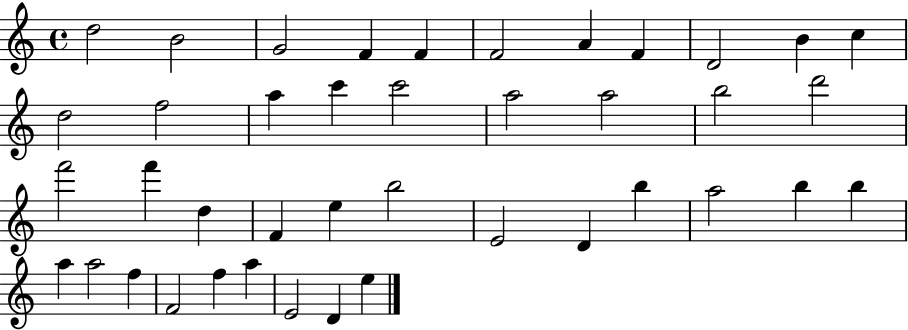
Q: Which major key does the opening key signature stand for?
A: C major